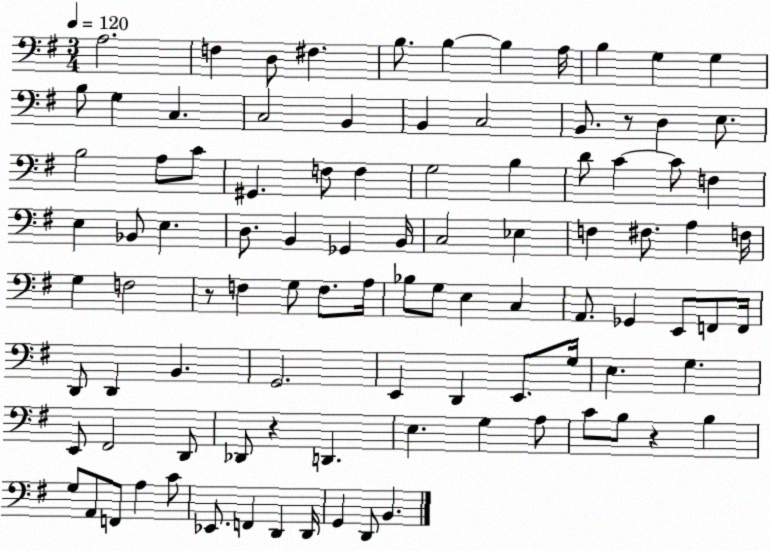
X:1
T:
M:3/4
L:1/8
Q:1/4=120
K:G clef=bass
A,6 | =F,2 D, ^F,3 | B,3/2 B,2- B,2 A,/2 | B,2 G,2 G,2 |
B, G,2 C,3 | C,4 B,,2 | B,,2 C,4 | B,,3/2 z D,2 E,3/2 |
B,4 A, C | ^G,,3 =F, =F,2 | G,4 B,2 | D C2- C =F,2 |
E,2 _B,, E,3 | D,3/2 B,,2 _G,,2 B,,/2 | C,4 _E,2 | =F,2 ^F,3/2 A,2 =F,/2 |
G,2 =F,4 | z =F,2 G, =F,3/2 A,/2 | _B, G, E,2 C,2 | A,,3/2 _G,,2 E,, =F,, =F,,/2 |
D,, D,,2 B,,3 | G,,6 | E,,2 D,,2 E,,3/2 G,/2 | E,3 G,3 |
E,, F,,4 D,, | _D,, z2 =D,,3 | E,3 G,2 A, | C B, z2 B,2 |
G, A,, =F,, A,2 C | _E,,3/2 =F,,2 D,,2 D,,/2 | G,,2 D,, B,,3 |]